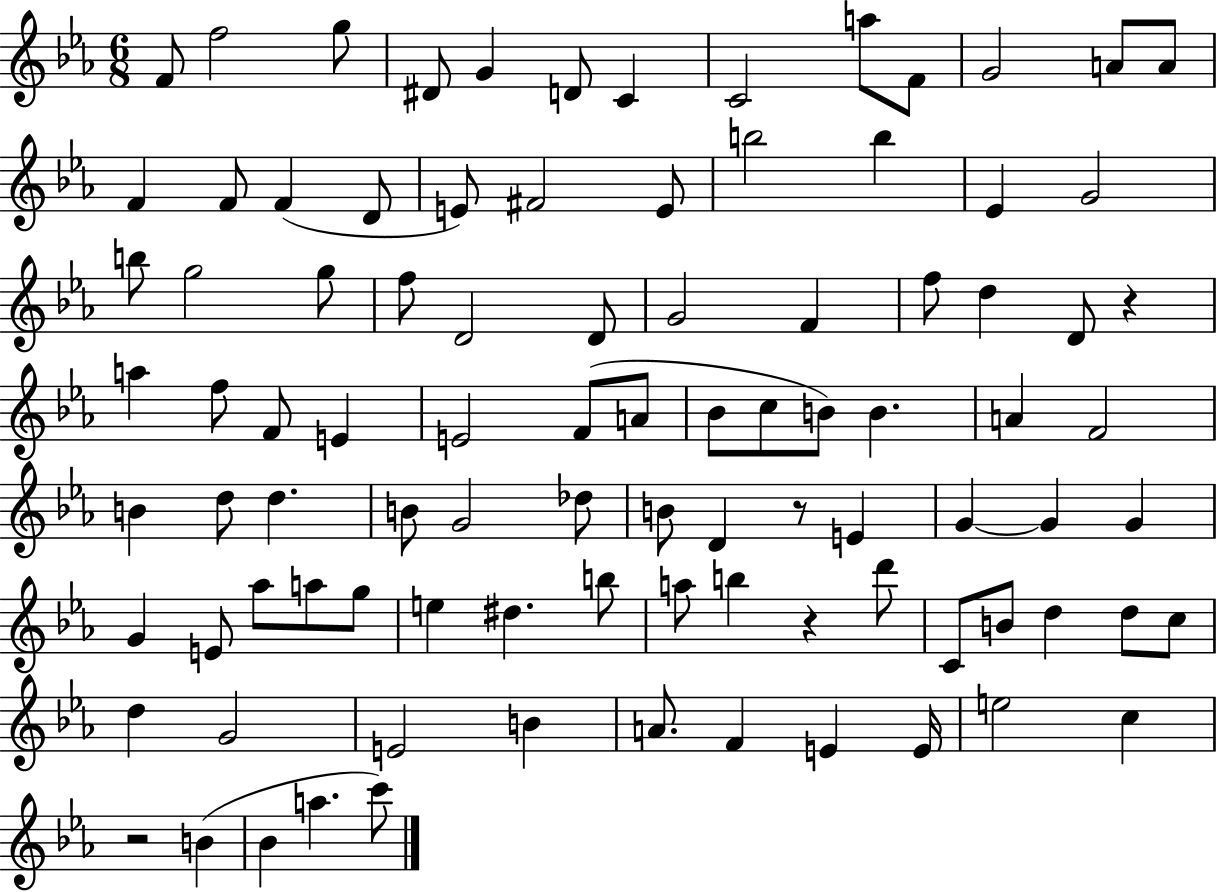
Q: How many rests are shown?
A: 4